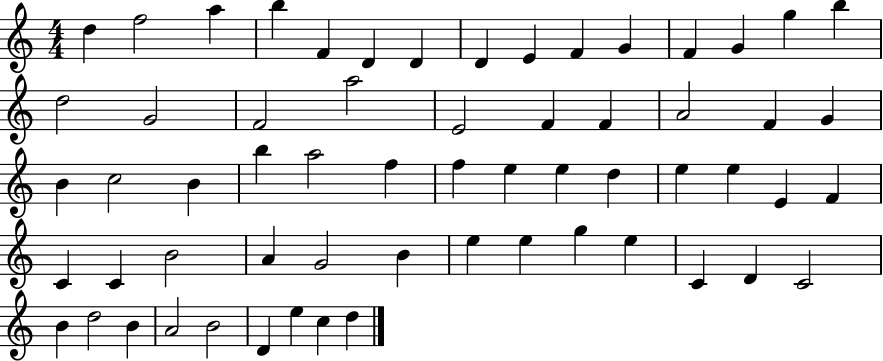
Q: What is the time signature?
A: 4/4